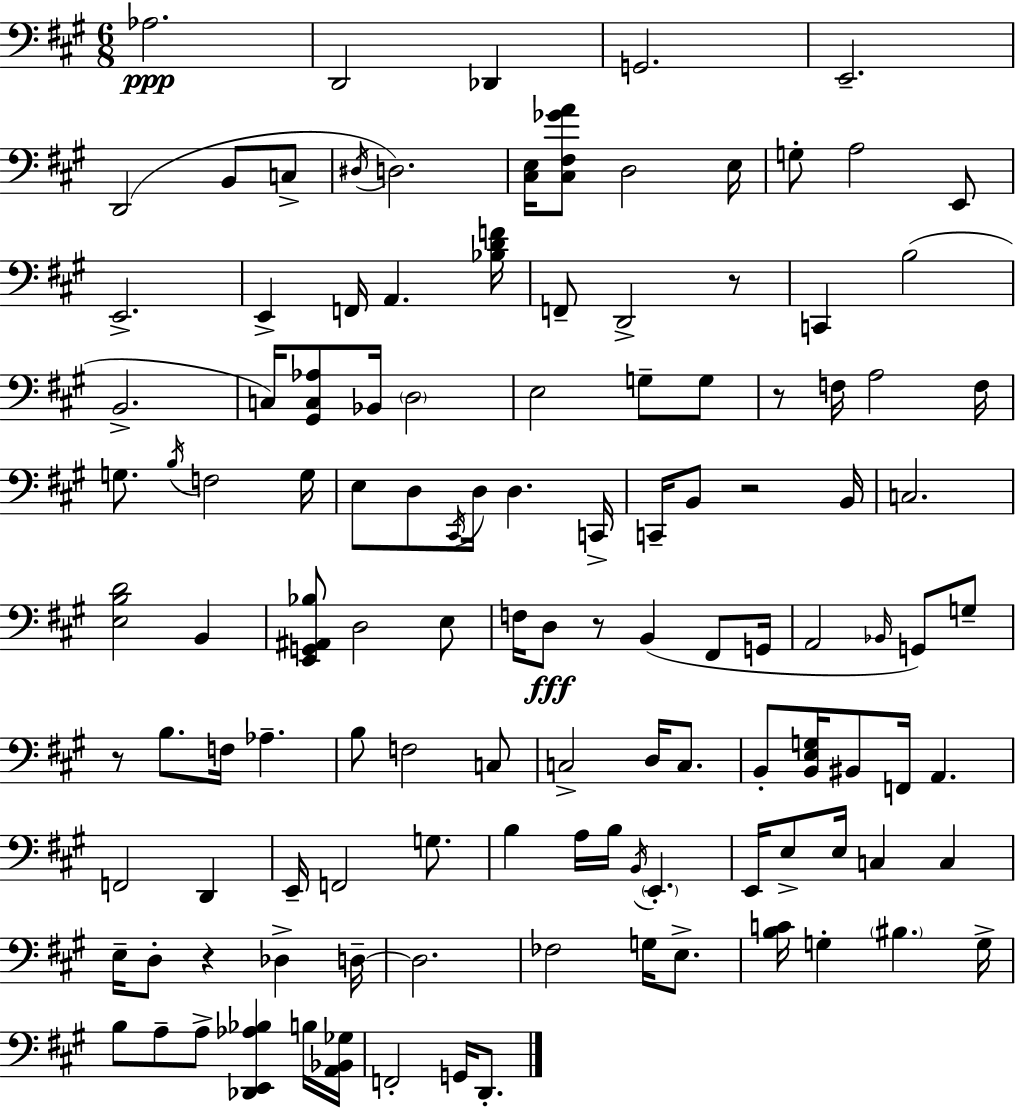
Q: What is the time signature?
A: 6/8